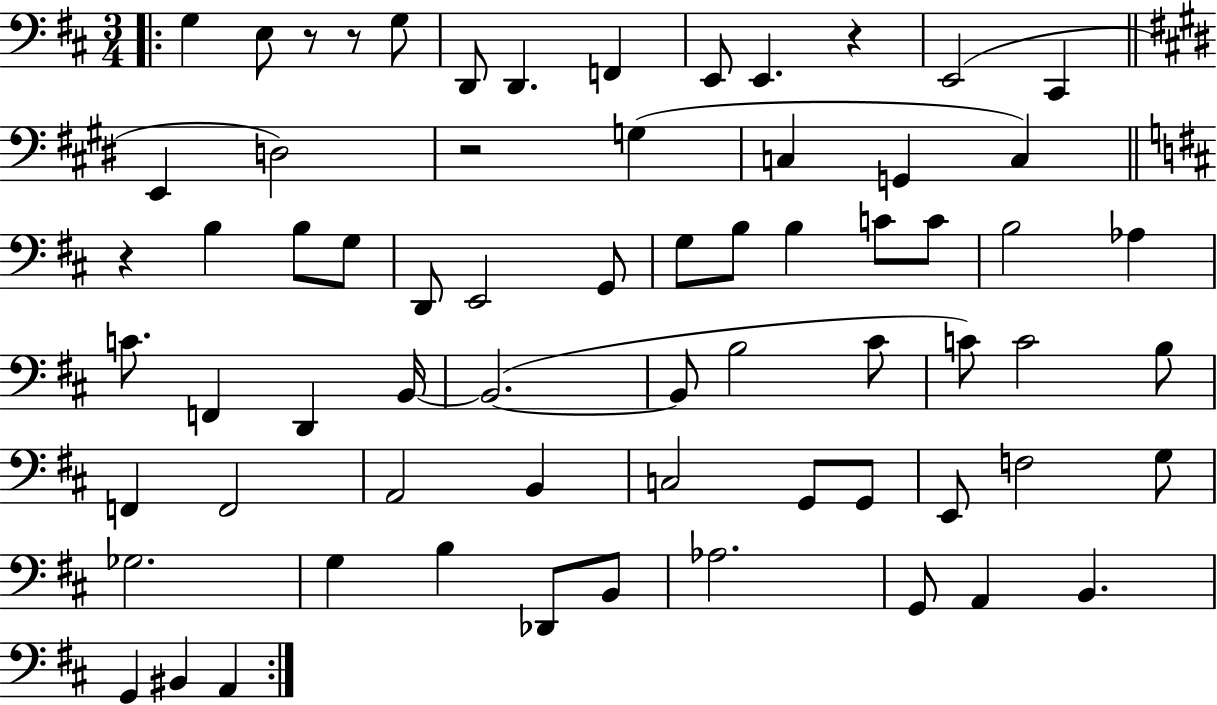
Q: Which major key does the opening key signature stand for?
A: D major